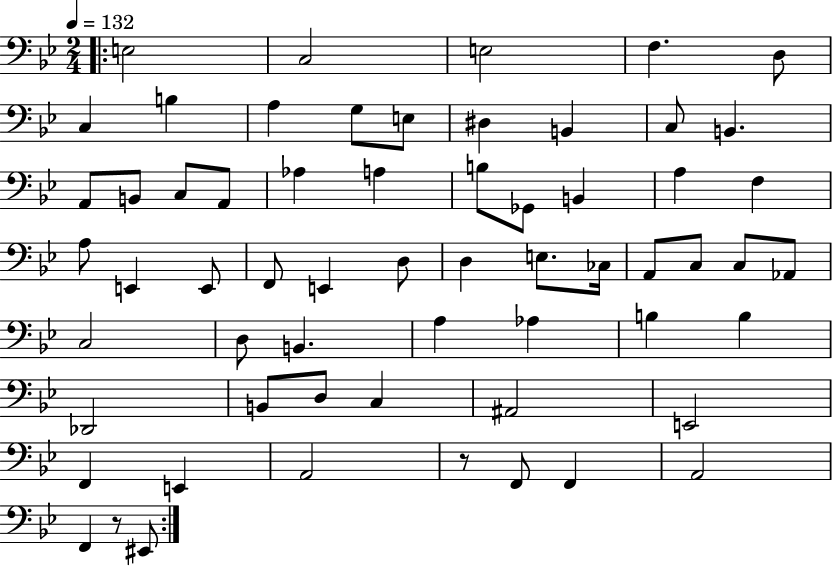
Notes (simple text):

E3/h C3/h E3/h F3/q. D3/e C3/q B3/q A3/q G3/e E3/e D#3/q B2/q C3/e B2/q. A2/e B2/e C3/e A2/e Ab3/q A3/q B3/e Gb2/e B2/q A3/q F3/q A3/e E2/q E2/e F2/e E2/q D3/e D3/q E3/e. Cb3/s A2/e C3/e C3/e Ab2/e C3/h D3/e B2/q. A3/q Ab3/q B3/q B3/q Db2/h B2/e D3/e C3/q A#2/h E2/h F2/q E2/q A2/h R/e F2/e F2/q A2/h F2/q R/e E#2/e